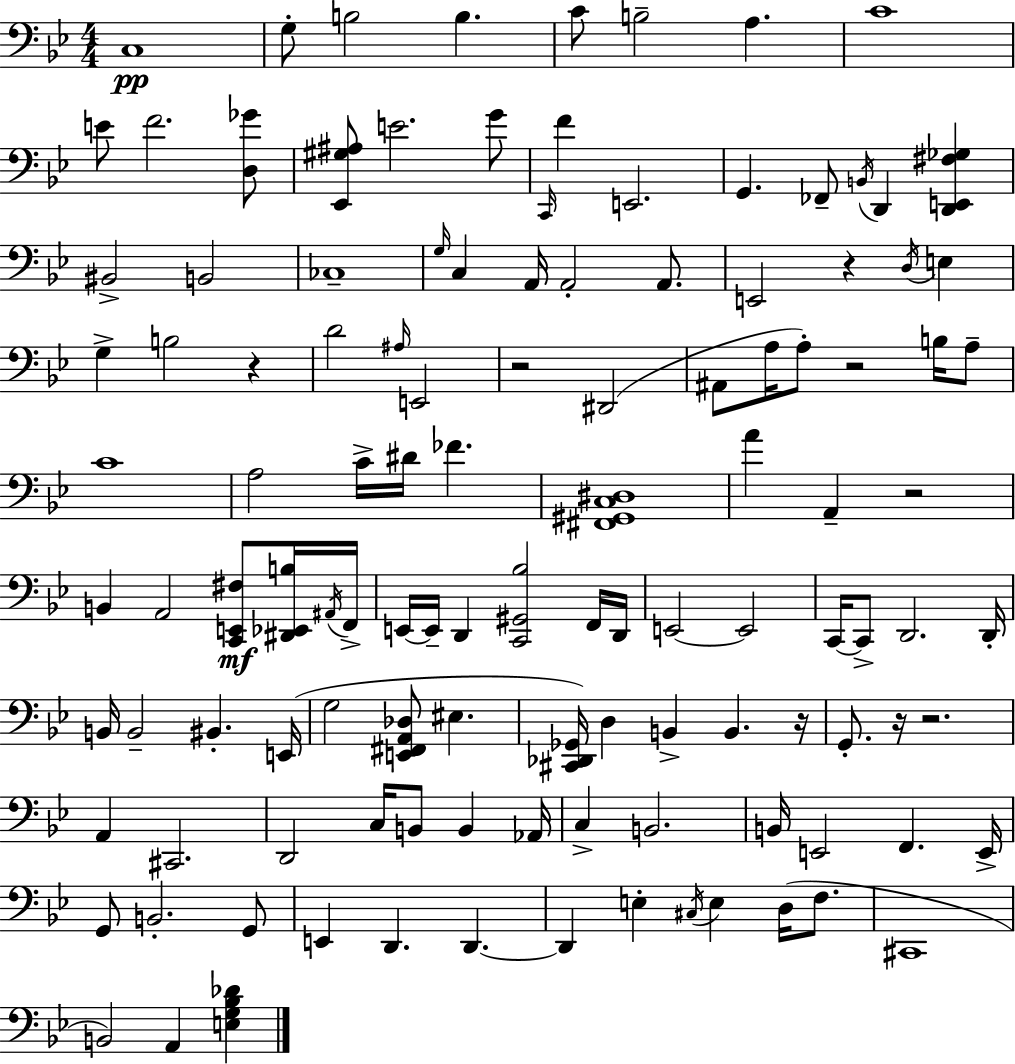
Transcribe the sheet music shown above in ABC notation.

X:1
T:
M:4/4
L:1/8
K:Gm clef=bass
!pp!C,8 | .G, =B,4 =B,3 | C !tenuto!=B,4 A,3 | C8 |
=E F6 [D,_G] | [E,,^G,^A,] =E6 =G | {C,,/2} F2 =E,,6 | G,,3 !tenuto!_F,, {/=B,,/2} D,,2 [D,,=E,,^F,_G,]2 |
!accent!^B,,4 =B,,4 | !tenuto!_C,8 | {G,/2} C,2 A,,/2 .A,,4 A,,3/2 | =E,,4 z2 {/D,/2} =E,2 |
!accent!G,2 =B,4 z2 | D4 {^A,/2} =E,,4 | z4 (^D,,4 | ^A,, =A,/2 .=A,) z4 =B,/2 !tenuto!=A, |
C8 | A,4 !accent!C/2 ^D/2 _F3 | [^F,,^G,,C,^D,]8 | A2 !tenuto!A,,2 z4 |
=B,,2 A,,4 !mf![C,,=E,,^F,] [^D,,_E,,=B,]/2 {/^A,,/2} !accent!=F,,/2 | =E,,/2- !tenuto!=E,,/2 D,,2 [C,,^G,,B,]4 F,,/2 D,,/2 | =E,,4- =E,,4 | C,,/2- !accent!C,, D,,6 .D,,/2 |
=B,,/2 !tenuto!=B,,4 .^B,,3 (=E,,/2 | G,4 [=E,,^F,,A,,_D,] ^E,3 | [^C,,_D,,_G,,]/2) =D,2 !accent!=B,,2 =B,,3 z/2 | .G,,3/2 z/2 z6 |
A,,2 ^C,,6 | D,,4 C,/2 =B,, =B,,2 _A,,/2 | !accent!C,2 =B,,6 | =B,,/2 =E,,4 F,,3 !accent!=E,,/2 |
G,, .=B,,6 G,, | =E,,2 D,,3 D,,3- | D,,2 .=E,2 {/^C,/2} =E,2 (D,/2 F,3/2 | ^C,,8 |
=B,,4) A,,2 [=E,G,_B,_D]2 |]